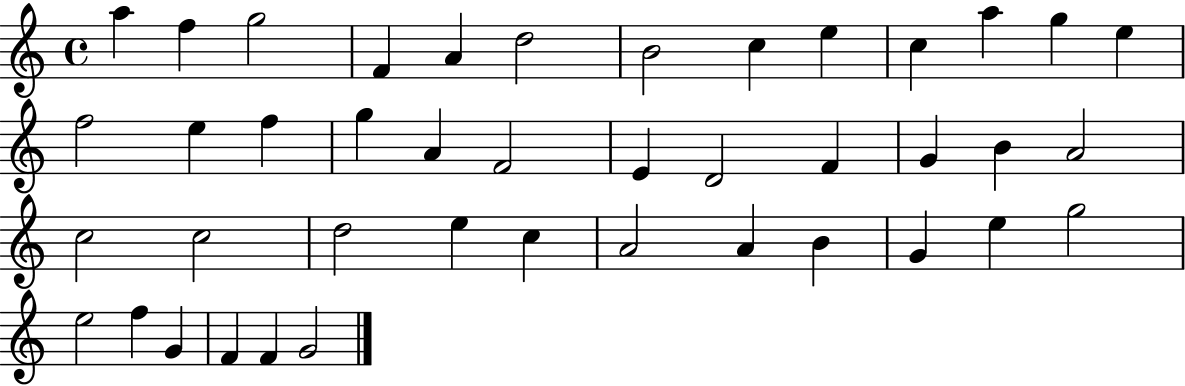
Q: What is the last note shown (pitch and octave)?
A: G4